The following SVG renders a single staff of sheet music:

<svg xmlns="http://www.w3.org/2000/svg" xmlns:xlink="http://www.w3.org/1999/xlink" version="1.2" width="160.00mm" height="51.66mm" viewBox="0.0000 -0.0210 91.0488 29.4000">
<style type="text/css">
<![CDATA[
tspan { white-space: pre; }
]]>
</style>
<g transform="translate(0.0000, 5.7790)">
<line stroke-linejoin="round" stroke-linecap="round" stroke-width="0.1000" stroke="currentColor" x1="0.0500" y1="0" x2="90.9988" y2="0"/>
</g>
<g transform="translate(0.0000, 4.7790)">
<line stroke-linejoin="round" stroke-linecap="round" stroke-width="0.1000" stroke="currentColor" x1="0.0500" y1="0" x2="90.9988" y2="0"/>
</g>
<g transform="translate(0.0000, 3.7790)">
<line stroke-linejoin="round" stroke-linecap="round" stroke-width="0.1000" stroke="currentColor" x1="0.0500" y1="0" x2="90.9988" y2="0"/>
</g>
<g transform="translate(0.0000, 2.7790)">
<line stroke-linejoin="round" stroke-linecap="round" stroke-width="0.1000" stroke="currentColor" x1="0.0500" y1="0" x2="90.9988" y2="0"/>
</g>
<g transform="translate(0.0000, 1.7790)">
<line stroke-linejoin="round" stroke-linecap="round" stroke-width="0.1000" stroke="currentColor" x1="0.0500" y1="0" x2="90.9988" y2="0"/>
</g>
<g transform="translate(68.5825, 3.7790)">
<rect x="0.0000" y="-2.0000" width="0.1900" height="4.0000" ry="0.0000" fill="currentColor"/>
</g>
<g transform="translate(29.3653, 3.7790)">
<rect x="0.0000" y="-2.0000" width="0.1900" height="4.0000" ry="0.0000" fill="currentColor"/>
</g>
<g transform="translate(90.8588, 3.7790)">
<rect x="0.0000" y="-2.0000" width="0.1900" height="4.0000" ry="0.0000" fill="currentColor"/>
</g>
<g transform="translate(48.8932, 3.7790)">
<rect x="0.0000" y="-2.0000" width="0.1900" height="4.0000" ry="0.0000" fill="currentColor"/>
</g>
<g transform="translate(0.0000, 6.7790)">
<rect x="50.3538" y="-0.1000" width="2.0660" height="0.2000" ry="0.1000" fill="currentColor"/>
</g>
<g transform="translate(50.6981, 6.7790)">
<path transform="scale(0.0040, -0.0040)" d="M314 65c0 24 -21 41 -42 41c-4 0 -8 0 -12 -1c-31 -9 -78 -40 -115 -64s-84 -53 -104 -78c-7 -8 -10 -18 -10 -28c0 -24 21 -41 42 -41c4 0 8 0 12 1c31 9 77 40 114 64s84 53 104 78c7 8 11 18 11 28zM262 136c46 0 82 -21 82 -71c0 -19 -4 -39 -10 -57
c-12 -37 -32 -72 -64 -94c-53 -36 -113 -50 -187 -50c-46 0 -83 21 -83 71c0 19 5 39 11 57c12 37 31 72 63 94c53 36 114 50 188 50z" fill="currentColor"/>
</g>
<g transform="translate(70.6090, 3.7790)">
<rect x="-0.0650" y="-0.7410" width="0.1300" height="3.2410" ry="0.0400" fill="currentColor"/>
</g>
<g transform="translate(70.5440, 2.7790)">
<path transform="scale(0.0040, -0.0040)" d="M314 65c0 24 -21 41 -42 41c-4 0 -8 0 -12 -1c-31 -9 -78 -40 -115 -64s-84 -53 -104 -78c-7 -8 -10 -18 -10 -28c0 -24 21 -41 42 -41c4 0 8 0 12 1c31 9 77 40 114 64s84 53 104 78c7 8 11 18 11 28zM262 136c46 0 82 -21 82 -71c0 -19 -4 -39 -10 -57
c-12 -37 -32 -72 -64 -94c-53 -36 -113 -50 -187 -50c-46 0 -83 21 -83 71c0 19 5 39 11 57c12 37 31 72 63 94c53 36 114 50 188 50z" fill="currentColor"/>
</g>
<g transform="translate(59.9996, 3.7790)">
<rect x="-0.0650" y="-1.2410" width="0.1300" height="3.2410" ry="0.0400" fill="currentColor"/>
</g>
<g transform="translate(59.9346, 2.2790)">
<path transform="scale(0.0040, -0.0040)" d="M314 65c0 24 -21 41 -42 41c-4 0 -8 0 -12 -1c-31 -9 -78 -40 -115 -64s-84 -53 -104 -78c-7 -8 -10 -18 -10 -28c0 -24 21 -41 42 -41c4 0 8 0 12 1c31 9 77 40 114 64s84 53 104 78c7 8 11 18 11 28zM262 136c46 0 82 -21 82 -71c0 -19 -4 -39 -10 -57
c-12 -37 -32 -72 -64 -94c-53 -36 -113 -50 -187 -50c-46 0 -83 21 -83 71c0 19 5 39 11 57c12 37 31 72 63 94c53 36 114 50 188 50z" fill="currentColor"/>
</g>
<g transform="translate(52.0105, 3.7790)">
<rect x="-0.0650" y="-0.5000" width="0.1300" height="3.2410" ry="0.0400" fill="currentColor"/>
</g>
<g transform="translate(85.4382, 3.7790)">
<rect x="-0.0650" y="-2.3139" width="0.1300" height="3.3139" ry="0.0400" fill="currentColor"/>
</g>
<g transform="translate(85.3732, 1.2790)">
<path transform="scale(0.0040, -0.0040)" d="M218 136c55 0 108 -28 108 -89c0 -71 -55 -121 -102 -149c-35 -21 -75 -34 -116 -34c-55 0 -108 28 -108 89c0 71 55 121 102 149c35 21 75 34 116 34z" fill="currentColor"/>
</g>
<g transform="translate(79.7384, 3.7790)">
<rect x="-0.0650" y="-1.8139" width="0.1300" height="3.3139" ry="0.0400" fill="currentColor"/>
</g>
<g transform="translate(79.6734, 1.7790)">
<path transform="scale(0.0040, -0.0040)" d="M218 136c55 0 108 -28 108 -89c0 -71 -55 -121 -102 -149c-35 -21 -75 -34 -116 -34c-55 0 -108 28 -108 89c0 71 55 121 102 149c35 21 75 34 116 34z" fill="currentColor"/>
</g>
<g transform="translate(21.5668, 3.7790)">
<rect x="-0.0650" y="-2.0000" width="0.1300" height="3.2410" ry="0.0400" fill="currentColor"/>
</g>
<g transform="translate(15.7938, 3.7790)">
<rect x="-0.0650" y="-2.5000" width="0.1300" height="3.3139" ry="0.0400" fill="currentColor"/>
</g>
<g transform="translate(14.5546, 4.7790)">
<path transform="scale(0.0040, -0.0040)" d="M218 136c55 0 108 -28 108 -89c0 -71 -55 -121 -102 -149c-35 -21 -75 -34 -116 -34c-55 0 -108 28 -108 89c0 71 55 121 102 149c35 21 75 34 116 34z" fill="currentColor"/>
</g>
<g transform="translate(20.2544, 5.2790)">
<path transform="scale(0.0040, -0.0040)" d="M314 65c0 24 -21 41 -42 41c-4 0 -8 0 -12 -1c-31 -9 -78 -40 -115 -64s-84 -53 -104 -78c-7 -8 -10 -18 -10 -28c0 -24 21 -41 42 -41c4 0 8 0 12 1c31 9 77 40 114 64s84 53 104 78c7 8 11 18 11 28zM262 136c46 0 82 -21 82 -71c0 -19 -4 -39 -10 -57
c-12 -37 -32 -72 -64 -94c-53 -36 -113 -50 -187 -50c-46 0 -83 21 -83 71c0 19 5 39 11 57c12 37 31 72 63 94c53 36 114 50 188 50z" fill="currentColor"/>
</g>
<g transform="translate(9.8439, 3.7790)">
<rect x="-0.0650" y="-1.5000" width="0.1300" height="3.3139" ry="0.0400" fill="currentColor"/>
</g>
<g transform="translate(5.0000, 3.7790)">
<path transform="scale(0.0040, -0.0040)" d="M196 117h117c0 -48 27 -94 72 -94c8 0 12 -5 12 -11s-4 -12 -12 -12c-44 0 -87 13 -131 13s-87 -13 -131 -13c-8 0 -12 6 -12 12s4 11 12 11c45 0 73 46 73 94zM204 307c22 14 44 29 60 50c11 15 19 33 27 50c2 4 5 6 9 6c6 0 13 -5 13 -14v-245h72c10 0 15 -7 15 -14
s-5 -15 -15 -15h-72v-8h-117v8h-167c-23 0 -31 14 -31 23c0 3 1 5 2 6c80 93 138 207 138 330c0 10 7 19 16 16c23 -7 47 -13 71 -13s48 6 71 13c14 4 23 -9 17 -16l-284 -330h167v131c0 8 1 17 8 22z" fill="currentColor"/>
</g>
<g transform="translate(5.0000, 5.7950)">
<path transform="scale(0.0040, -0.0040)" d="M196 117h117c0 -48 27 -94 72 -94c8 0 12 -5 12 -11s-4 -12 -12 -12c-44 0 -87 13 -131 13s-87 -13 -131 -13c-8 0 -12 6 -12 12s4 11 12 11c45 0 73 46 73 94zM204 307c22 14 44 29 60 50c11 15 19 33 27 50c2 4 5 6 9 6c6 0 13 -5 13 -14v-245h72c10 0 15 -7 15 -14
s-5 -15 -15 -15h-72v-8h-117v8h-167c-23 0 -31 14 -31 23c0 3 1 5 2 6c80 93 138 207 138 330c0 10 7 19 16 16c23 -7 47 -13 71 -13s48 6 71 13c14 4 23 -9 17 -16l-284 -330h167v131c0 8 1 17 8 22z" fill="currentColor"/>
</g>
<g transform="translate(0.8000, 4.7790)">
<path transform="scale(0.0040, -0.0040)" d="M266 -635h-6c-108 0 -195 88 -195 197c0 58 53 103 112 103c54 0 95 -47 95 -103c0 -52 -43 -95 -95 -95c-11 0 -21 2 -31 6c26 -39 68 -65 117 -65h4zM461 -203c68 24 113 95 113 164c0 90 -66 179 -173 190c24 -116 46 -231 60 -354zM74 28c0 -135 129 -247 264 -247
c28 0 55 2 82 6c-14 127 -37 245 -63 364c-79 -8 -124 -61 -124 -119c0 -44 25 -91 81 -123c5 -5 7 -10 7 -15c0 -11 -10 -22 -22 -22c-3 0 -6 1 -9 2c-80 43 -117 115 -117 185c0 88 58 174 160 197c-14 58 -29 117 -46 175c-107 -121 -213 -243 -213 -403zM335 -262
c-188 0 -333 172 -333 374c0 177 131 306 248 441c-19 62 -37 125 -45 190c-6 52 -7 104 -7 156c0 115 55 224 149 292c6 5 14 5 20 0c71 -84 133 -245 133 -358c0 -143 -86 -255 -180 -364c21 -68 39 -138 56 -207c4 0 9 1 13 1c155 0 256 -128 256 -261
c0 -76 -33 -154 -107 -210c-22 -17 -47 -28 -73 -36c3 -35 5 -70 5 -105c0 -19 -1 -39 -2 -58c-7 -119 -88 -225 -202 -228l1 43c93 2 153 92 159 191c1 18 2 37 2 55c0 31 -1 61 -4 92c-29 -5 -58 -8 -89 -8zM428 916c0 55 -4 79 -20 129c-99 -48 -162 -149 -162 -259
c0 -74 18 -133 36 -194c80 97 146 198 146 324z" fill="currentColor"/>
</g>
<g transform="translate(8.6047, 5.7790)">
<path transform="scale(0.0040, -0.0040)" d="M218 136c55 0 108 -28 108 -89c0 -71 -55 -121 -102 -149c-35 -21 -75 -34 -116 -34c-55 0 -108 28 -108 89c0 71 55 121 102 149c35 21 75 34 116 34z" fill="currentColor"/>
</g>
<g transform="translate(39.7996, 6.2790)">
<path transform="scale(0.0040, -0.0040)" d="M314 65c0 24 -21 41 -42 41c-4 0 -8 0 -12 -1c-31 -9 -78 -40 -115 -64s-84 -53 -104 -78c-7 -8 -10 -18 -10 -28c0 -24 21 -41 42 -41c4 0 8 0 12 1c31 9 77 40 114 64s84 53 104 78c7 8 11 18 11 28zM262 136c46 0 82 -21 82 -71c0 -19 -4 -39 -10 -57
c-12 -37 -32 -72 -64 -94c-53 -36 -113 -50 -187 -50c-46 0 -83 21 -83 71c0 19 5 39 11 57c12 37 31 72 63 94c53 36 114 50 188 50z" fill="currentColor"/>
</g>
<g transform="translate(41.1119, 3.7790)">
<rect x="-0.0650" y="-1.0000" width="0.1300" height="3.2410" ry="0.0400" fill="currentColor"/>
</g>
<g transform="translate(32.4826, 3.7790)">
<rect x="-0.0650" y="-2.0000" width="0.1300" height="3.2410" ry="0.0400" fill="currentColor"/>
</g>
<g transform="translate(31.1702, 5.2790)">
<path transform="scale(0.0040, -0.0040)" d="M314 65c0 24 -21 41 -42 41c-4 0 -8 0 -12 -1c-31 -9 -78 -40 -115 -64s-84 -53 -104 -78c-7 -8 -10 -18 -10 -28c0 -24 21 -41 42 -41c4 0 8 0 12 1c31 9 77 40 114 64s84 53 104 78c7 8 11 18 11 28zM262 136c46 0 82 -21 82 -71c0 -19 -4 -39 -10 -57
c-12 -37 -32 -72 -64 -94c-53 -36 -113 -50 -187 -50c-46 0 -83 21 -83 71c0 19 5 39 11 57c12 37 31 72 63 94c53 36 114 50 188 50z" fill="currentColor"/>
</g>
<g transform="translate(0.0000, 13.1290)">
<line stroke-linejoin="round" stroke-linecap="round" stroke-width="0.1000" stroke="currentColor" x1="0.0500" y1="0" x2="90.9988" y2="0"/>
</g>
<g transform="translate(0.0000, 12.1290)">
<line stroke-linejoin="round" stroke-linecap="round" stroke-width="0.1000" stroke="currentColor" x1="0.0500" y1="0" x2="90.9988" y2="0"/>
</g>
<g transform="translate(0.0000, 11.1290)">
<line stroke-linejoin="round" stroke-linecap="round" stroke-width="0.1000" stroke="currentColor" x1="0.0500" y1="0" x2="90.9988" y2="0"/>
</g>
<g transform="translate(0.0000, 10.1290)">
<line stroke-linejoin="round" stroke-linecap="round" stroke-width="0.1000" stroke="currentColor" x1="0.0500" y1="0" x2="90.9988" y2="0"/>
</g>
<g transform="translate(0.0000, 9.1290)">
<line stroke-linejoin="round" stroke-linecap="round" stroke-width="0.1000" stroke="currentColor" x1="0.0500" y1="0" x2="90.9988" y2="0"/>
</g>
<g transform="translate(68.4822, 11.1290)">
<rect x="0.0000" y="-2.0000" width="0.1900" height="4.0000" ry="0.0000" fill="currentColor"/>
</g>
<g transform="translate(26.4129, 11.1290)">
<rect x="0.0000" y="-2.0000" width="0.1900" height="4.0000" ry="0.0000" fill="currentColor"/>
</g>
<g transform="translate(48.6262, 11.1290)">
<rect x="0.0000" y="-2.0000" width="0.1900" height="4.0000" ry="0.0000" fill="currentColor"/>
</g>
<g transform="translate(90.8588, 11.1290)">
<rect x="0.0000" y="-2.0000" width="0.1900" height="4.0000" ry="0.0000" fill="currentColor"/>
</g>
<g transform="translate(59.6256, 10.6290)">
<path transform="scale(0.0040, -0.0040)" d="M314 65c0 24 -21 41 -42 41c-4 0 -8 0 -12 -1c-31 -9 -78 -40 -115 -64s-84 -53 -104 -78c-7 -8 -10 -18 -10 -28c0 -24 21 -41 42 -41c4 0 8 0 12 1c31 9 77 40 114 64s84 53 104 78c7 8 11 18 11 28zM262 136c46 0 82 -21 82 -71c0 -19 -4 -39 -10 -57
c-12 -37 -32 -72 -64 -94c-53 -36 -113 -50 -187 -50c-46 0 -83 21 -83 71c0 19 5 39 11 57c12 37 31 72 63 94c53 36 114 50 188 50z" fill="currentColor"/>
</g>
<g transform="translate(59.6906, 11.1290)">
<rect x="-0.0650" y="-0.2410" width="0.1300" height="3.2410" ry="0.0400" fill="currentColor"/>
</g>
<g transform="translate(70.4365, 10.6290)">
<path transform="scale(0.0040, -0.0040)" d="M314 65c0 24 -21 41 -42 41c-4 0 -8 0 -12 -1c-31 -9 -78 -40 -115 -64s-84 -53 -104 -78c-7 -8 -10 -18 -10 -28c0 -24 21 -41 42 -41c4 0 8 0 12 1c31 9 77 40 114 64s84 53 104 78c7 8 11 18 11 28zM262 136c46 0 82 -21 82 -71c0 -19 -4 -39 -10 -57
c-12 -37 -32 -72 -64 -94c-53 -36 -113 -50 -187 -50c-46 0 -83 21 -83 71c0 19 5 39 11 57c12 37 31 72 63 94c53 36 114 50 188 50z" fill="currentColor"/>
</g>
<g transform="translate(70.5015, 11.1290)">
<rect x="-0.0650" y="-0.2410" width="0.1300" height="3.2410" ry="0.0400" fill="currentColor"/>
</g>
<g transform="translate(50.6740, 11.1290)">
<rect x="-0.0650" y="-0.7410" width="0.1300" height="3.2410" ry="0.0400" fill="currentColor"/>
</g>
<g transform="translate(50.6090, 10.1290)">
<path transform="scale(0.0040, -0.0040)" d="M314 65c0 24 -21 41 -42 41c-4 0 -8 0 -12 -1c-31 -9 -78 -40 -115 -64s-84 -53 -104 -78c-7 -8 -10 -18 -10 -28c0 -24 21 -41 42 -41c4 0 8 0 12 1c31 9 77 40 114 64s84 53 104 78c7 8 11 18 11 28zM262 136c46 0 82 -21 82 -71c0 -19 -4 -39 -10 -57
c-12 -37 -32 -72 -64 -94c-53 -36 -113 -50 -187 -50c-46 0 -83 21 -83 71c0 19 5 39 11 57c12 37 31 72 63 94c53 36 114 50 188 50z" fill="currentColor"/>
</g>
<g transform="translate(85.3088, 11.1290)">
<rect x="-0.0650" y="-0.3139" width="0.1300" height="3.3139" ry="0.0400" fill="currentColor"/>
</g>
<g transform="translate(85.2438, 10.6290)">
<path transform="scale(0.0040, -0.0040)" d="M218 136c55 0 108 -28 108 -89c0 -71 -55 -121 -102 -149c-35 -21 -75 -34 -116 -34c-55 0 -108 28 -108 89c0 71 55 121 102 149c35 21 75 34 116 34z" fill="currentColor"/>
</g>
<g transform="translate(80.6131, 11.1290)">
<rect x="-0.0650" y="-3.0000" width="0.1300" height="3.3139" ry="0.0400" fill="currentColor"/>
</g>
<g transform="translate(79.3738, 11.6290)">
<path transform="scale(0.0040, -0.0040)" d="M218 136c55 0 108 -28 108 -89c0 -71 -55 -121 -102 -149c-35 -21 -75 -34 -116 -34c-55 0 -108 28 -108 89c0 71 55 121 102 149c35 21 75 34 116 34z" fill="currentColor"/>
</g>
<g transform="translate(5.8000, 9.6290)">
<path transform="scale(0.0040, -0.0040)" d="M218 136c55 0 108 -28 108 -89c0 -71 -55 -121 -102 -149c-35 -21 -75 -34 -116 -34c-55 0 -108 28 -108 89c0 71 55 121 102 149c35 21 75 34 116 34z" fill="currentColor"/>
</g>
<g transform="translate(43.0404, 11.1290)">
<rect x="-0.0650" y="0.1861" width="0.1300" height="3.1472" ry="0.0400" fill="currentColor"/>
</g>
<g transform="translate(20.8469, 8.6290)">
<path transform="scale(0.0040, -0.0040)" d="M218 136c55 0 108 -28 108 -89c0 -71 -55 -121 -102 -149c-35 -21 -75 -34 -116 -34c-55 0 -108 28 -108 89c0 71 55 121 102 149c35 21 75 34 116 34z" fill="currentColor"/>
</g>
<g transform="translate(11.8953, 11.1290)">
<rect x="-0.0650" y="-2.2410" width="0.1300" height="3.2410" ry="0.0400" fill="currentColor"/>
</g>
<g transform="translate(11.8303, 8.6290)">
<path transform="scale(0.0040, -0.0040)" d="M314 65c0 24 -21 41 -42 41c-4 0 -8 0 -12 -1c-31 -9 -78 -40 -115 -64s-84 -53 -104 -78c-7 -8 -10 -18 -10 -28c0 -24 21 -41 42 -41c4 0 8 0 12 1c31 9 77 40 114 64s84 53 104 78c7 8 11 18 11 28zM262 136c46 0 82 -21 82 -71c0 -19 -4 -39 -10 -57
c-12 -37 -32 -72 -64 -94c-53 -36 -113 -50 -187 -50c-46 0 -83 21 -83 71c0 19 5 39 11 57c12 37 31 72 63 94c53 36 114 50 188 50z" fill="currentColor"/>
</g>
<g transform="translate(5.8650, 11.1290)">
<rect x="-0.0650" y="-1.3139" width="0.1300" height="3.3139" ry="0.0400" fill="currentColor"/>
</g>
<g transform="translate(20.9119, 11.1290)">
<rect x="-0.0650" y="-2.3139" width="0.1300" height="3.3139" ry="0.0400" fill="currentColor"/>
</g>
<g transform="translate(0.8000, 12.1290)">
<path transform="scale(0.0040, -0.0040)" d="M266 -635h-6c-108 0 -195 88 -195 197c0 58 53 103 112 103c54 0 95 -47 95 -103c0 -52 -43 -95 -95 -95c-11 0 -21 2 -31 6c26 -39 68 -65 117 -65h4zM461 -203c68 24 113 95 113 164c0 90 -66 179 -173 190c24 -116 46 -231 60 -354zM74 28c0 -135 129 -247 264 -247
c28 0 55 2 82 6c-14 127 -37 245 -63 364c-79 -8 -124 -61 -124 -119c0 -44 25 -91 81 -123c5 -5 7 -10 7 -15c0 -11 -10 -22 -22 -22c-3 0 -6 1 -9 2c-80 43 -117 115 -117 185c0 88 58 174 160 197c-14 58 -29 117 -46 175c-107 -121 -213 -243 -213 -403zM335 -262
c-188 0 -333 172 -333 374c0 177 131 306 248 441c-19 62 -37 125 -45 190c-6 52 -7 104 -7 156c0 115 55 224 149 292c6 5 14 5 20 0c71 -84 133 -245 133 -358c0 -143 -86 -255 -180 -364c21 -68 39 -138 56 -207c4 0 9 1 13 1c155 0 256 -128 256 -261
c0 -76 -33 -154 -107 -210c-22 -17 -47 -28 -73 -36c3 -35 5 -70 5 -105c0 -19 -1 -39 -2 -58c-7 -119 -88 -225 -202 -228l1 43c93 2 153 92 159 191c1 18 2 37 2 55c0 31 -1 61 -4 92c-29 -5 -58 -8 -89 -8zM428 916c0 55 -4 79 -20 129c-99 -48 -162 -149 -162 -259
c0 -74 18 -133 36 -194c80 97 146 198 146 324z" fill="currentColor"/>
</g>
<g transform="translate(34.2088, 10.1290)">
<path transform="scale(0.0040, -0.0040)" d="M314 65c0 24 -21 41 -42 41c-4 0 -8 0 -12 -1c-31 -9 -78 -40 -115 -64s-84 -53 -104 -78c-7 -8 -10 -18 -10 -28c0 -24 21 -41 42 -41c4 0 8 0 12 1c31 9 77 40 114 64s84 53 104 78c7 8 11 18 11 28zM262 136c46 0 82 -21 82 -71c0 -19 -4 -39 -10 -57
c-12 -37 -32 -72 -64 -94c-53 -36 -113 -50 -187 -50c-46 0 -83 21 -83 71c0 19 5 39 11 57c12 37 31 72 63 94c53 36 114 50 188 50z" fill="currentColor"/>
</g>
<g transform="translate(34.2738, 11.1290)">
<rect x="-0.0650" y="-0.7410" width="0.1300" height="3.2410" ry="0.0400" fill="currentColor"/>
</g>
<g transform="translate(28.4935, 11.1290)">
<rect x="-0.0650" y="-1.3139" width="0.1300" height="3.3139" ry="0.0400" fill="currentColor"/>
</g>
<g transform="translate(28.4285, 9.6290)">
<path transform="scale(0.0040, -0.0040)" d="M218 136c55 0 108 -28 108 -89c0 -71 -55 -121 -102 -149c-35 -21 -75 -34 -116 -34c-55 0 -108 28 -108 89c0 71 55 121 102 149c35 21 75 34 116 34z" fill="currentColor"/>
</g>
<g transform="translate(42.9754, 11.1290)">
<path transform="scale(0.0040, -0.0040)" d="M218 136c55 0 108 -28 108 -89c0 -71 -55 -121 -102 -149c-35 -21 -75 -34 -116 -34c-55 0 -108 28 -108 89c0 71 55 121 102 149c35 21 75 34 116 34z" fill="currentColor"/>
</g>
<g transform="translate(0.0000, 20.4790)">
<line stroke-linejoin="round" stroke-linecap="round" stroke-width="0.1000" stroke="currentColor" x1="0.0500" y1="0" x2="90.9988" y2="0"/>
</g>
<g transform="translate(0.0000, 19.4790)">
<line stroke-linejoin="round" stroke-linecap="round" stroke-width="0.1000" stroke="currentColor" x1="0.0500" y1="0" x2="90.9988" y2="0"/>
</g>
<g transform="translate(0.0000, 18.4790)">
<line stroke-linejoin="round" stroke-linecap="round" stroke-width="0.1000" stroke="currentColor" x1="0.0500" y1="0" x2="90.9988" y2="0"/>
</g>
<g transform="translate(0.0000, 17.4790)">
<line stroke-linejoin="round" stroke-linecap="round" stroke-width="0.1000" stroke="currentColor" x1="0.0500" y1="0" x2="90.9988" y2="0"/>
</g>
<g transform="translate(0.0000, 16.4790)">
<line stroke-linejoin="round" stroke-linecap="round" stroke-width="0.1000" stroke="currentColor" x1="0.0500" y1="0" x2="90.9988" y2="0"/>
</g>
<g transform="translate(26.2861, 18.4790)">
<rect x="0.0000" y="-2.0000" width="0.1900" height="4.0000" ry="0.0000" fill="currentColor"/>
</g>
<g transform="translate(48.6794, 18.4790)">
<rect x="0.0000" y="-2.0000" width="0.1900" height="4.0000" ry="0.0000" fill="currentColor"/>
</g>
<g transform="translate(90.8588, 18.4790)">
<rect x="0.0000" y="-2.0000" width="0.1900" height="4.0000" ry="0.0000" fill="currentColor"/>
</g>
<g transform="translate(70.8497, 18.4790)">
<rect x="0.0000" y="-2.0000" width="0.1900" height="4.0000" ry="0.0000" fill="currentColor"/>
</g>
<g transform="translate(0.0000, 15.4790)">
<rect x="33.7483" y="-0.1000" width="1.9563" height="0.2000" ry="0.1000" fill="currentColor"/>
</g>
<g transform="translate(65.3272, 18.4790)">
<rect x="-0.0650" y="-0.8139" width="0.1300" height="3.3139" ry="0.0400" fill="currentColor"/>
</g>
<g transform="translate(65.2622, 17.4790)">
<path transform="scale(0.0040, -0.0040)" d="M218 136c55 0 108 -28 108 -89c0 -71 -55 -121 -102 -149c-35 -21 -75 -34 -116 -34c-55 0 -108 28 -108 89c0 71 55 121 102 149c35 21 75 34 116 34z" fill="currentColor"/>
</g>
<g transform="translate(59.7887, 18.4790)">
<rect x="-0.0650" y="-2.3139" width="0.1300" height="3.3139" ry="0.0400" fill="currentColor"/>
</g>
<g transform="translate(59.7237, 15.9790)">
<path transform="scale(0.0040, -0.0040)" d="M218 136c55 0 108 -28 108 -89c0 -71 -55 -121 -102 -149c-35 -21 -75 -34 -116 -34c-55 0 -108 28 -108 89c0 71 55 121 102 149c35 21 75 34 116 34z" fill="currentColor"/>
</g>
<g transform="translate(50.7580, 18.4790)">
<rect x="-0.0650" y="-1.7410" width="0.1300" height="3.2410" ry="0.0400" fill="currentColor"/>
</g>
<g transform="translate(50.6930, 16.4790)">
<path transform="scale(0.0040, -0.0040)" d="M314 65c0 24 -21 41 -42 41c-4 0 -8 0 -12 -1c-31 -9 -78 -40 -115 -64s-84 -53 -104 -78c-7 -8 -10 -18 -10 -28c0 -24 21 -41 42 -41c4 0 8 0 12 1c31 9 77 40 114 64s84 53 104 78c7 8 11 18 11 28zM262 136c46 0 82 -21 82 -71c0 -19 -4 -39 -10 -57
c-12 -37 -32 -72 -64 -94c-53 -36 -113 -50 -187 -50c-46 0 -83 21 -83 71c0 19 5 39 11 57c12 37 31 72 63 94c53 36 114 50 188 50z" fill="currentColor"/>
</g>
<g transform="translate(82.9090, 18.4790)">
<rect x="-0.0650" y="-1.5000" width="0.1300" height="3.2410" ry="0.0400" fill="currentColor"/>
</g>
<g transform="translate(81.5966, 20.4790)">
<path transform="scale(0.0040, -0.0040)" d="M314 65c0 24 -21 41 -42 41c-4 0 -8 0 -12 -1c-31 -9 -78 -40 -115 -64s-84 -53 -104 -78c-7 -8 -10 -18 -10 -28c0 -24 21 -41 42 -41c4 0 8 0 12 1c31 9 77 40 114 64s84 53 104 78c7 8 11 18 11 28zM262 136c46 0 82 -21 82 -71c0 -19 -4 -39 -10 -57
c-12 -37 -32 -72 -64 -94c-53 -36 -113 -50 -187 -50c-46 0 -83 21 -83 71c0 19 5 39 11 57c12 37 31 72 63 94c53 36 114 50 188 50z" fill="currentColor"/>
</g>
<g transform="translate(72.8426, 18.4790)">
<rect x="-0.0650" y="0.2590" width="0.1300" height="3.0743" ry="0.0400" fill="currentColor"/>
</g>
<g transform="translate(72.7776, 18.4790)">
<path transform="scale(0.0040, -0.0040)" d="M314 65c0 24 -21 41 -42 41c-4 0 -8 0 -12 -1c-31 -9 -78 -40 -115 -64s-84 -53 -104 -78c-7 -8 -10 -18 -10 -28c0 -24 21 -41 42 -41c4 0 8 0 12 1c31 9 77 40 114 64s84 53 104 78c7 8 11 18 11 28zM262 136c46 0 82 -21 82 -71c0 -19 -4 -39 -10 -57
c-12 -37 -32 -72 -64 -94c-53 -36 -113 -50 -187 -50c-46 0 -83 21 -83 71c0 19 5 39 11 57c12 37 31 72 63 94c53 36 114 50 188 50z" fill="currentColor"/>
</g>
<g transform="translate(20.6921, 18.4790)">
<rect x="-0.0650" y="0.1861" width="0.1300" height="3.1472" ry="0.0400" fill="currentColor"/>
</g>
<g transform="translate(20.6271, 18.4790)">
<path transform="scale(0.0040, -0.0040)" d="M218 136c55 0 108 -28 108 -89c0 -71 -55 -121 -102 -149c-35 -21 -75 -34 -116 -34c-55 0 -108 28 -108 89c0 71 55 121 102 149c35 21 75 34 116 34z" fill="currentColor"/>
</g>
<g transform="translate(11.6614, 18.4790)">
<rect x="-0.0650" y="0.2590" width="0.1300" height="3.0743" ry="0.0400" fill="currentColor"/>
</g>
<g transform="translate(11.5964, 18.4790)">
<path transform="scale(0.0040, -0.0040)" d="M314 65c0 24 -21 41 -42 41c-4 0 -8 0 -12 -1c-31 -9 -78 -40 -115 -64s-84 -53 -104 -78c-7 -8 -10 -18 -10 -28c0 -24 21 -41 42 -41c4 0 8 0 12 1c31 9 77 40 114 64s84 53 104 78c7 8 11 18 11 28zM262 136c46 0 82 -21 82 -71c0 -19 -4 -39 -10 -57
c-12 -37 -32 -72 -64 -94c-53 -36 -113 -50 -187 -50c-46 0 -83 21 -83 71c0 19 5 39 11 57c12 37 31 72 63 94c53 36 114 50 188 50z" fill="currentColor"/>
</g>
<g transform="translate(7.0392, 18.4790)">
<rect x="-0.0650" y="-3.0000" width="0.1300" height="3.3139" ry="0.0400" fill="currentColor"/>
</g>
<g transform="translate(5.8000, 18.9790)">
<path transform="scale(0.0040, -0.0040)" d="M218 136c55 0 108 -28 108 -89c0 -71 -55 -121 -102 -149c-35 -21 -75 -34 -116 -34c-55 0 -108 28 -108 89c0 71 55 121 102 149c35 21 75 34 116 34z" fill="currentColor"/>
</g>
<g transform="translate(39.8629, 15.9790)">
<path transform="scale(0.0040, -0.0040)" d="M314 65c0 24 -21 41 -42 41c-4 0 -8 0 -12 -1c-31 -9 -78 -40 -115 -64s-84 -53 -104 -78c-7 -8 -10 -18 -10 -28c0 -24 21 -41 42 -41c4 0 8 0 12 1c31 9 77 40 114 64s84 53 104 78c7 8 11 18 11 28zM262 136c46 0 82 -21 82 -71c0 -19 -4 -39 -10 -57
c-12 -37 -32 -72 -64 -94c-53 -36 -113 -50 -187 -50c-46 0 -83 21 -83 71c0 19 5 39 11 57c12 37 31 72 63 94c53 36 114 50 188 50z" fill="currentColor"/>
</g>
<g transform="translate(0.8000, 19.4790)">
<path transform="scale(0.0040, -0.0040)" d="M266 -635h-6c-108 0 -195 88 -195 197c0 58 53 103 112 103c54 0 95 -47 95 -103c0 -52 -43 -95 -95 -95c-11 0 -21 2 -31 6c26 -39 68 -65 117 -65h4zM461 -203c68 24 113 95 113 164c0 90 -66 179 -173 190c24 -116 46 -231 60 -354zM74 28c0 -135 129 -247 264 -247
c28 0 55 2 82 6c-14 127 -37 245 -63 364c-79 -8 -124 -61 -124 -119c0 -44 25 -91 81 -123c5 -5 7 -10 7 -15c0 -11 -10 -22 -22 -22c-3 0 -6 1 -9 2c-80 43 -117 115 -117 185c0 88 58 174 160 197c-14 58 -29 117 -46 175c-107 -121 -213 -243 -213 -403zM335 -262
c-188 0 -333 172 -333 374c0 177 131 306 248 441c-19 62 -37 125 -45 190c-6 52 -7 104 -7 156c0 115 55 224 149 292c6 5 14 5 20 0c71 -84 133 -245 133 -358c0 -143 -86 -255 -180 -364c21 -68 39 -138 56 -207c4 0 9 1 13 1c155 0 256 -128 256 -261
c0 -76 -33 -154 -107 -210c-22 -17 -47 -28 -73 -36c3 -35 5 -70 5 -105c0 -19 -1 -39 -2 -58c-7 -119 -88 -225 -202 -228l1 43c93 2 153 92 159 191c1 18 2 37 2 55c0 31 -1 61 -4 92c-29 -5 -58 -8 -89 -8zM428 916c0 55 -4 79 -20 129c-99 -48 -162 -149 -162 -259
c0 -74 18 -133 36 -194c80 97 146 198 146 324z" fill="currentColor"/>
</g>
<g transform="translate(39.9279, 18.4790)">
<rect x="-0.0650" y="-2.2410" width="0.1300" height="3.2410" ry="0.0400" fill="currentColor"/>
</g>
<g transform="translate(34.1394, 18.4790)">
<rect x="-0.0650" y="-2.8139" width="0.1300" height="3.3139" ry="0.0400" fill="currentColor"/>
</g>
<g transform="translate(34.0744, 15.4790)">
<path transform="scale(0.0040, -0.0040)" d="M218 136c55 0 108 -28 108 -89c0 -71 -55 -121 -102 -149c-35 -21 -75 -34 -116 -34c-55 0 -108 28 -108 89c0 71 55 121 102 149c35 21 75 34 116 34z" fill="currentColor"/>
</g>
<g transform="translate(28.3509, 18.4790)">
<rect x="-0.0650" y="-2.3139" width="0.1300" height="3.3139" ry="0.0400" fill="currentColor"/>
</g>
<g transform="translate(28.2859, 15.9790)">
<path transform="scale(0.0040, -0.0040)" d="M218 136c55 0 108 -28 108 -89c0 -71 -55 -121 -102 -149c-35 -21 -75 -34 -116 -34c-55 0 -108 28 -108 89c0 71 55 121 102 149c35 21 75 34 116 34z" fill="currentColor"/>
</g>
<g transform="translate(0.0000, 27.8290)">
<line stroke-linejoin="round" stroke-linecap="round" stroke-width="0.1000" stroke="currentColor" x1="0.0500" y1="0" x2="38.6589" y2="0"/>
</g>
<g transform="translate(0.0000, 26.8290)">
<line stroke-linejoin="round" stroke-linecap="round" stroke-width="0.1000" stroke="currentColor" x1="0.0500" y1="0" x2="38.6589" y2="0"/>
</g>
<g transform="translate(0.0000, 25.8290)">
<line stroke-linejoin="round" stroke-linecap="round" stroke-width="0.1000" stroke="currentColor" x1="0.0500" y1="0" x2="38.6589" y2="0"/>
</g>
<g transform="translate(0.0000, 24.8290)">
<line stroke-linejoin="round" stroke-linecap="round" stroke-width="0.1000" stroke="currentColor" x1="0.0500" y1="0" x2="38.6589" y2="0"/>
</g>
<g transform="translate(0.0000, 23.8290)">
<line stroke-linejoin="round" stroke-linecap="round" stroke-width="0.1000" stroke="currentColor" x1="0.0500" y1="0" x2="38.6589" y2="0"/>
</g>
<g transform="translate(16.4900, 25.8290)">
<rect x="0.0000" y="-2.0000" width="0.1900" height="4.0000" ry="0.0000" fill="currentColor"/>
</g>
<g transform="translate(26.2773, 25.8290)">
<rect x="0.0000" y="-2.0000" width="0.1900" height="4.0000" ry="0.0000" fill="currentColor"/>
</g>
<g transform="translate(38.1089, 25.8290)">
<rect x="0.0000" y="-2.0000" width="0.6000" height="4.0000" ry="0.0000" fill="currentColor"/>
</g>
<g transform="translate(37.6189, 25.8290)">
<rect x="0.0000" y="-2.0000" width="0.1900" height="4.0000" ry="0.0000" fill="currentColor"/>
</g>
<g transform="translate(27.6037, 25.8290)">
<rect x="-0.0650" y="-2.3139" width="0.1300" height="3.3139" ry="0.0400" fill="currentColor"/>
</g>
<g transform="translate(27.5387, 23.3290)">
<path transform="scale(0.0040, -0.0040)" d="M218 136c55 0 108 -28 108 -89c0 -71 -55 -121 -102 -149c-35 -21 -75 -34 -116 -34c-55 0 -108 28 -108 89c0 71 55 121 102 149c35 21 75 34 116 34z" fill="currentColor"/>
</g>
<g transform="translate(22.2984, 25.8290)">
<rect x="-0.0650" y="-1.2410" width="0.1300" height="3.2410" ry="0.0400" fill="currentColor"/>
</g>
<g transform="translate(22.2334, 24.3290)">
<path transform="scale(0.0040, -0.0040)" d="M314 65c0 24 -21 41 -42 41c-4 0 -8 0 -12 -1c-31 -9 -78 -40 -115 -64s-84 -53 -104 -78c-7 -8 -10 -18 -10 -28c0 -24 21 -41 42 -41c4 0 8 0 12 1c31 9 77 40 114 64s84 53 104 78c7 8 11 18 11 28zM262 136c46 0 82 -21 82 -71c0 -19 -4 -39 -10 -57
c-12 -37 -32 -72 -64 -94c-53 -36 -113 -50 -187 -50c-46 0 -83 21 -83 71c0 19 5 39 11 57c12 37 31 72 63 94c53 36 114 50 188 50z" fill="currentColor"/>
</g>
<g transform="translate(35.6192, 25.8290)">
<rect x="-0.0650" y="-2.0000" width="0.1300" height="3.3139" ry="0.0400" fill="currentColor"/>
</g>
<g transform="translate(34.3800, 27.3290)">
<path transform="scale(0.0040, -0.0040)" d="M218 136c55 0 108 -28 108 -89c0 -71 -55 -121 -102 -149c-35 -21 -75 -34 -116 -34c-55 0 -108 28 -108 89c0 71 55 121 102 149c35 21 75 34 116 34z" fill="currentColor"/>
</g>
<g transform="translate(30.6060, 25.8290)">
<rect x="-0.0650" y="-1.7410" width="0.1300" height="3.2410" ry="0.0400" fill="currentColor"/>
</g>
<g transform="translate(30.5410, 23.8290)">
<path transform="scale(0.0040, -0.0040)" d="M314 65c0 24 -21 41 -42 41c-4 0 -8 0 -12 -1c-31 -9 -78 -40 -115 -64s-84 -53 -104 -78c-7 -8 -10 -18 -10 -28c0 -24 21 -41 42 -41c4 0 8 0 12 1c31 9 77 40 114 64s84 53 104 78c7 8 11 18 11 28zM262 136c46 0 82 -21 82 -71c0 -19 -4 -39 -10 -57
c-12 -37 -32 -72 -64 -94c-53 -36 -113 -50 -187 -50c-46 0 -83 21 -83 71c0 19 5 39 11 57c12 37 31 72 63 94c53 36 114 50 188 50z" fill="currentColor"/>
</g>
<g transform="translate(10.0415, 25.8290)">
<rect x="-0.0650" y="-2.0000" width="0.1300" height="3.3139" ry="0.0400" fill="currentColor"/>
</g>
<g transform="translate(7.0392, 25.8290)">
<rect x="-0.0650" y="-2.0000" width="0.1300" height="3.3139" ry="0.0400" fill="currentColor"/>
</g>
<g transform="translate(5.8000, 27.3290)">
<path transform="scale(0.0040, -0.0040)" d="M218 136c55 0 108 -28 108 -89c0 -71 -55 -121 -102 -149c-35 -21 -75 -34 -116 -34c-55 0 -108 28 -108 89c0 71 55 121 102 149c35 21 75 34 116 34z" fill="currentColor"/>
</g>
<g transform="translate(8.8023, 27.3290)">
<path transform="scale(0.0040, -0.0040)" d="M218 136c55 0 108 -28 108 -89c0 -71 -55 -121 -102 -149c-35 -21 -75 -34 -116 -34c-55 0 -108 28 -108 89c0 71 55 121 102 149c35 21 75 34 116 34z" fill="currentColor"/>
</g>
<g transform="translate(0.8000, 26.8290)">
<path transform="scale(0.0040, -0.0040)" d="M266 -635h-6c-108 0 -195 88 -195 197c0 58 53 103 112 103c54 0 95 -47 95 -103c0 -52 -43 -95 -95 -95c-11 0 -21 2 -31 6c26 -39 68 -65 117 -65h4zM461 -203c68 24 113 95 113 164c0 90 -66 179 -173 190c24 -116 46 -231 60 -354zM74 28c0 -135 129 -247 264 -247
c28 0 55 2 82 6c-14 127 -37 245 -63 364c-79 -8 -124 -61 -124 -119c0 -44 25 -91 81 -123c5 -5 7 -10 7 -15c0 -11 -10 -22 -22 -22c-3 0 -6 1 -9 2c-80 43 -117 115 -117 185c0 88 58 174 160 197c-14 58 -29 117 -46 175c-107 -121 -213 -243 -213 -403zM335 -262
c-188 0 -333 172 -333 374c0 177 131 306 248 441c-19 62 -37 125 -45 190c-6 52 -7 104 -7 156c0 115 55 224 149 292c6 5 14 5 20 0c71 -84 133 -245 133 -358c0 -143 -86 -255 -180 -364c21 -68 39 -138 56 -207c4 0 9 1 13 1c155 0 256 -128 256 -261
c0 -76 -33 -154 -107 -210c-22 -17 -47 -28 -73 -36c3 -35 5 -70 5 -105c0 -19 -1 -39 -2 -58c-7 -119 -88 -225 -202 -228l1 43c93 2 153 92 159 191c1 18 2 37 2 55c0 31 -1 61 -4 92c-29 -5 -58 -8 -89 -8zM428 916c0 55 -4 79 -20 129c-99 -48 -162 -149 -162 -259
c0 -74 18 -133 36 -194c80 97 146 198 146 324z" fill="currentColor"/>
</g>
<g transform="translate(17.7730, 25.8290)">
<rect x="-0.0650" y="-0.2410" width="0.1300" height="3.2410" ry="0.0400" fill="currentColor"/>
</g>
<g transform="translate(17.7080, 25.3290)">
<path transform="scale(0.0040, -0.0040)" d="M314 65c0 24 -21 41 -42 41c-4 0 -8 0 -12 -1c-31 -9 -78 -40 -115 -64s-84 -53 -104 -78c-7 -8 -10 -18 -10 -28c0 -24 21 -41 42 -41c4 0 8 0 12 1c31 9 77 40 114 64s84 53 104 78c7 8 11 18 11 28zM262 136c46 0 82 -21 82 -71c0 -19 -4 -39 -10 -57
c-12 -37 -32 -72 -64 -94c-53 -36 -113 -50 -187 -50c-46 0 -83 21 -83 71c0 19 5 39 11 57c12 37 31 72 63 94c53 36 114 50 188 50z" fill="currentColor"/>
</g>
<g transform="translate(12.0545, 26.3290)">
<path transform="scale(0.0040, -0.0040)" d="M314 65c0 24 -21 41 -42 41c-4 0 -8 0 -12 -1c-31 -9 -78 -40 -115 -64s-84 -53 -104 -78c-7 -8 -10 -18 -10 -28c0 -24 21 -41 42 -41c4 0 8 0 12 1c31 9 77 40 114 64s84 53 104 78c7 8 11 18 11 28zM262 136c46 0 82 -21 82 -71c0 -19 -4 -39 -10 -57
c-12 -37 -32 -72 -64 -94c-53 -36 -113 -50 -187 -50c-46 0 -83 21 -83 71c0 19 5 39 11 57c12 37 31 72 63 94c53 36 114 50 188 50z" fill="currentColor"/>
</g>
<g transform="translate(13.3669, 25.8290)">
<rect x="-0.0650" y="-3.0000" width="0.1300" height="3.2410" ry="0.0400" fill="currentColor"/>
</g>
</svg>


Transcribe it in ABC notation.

X:1
T:
M:4/4
L:1/8
K:C
E2 G2 F4 | F4 D4 | C4 e4 | d4 f2 g2 |
e2 g4 g2 | e2 d4 B2 | d4 c4 | c4 A2 c2 |
A2 B4 B2 | g2 a2 g4 | f4 g2 d2 | B4 E4 |
F2 F2 A4 | c4 e4 | g2 f4 F2 |]